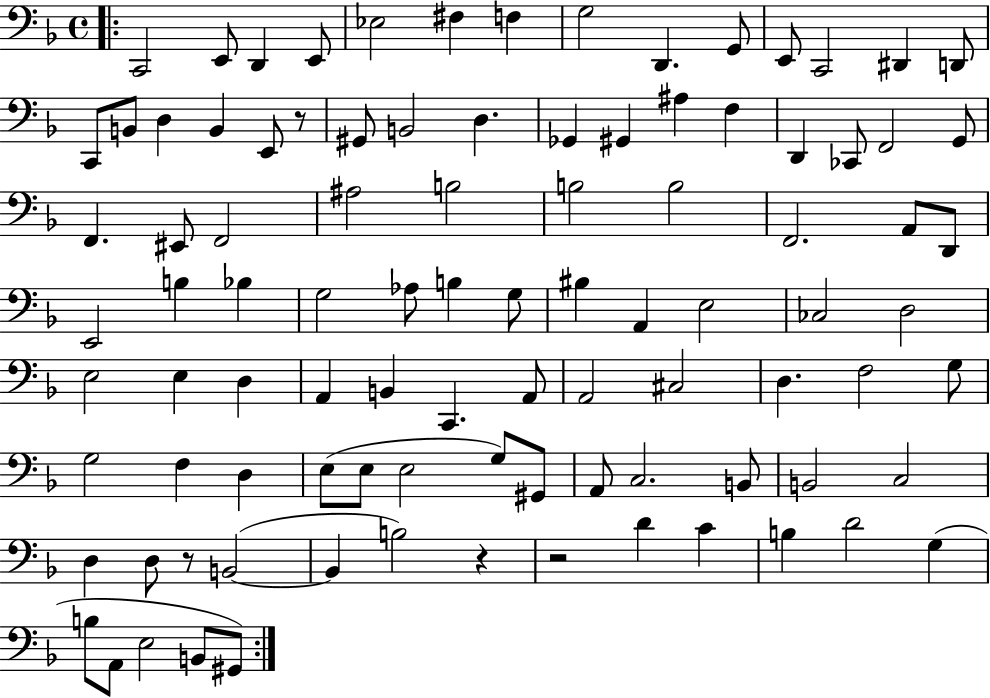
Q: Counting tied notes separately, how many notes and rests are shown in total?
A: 96